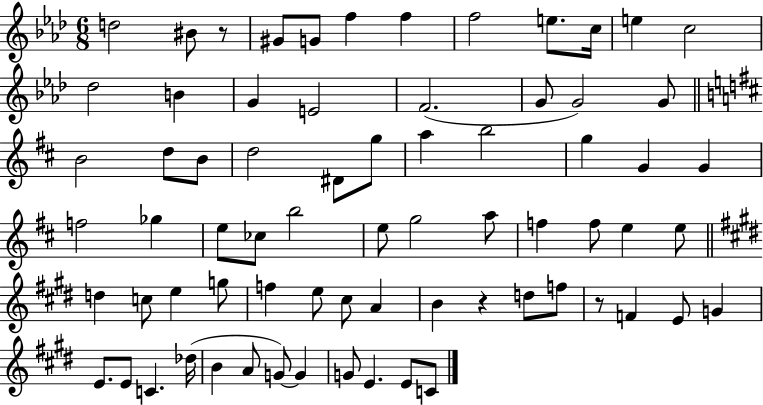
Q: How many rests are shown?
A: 3